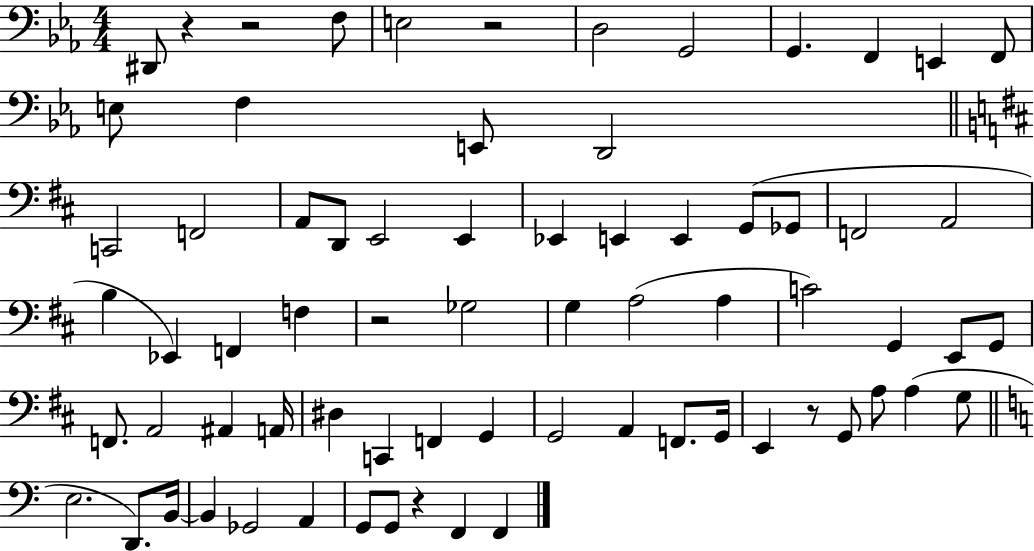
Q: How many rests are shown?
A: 6